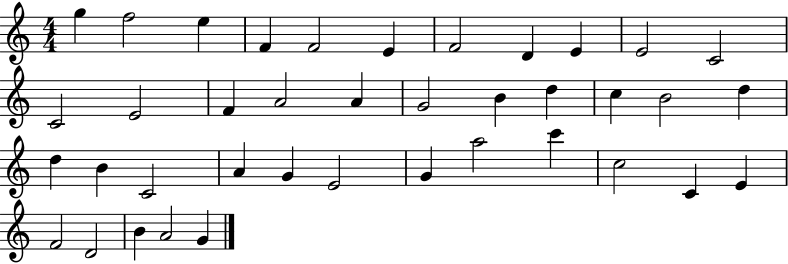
{
  \clef treble
  \numericTimeSignature
  \time 4/4
  \key c \major
  g''4 f''2 e''4 | f'4 f'2 e'4 | f'2 d'4 e'4 | e'2 c'2 | \break c'2 e'2 | f'4 a'2 a'4 | g'2 b'4 d''4 | c''4 b'2 d''4 | \break d''4 b'4 c'2 | a'4 g'4 e'2 | g'4 a''2 c'''4 | c''2 c'4 e'4 | \break f'2 d'2 | b'4 a'2 g'4 | \bar "|."
}